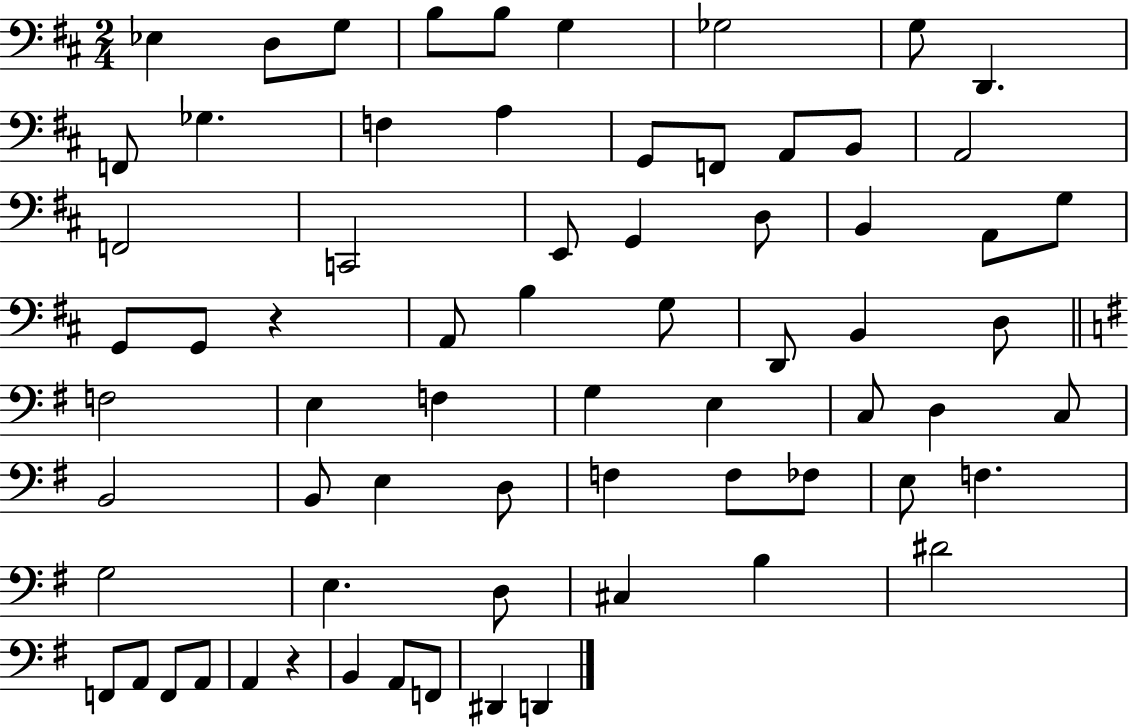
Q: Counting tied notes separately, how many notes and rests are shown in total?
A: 69